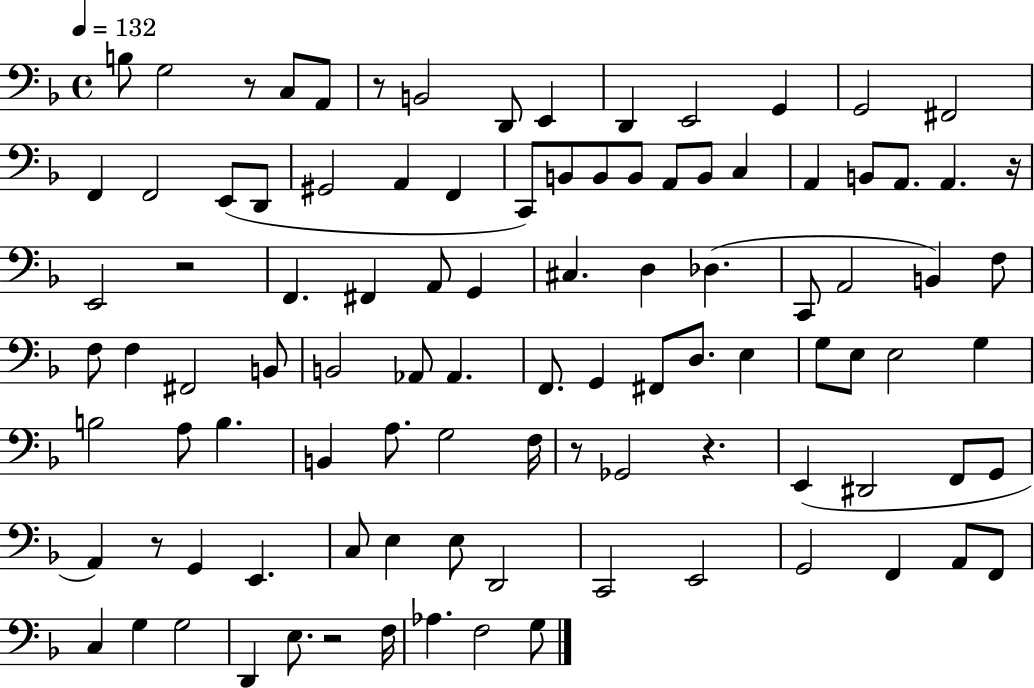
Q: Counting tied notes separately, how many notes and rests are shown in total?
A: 100